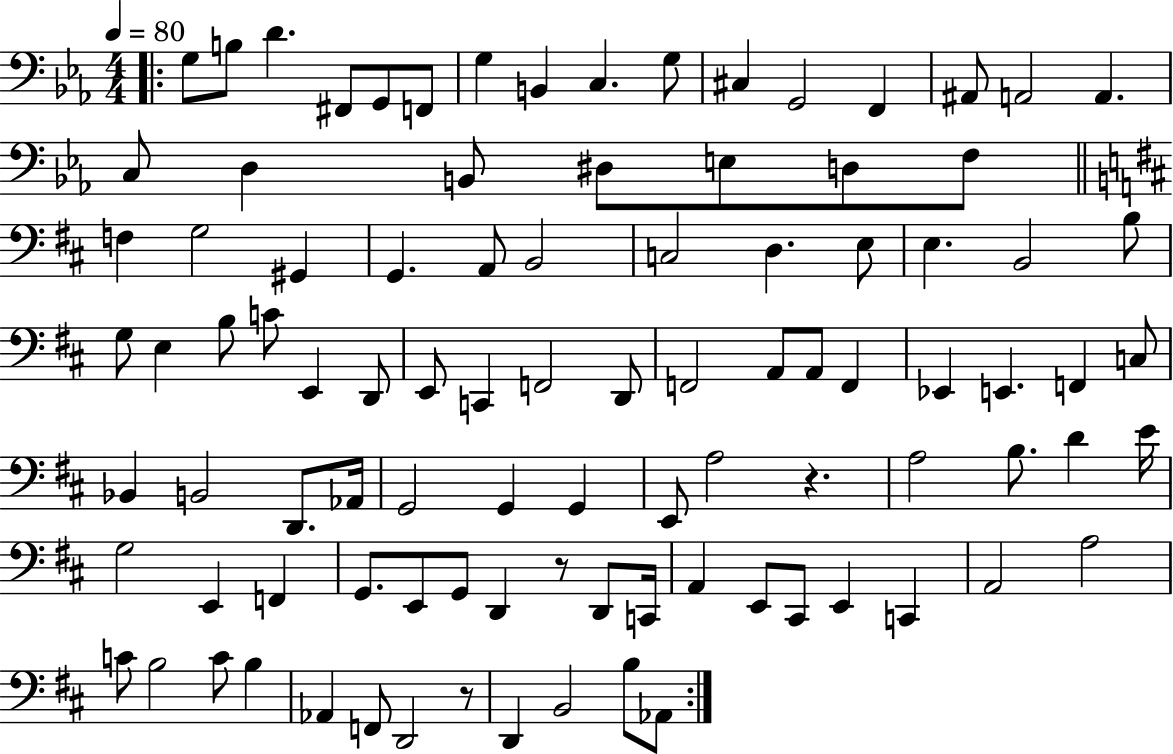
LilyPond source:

{
  \clef bass
  \numericTimeSignature
  \time 4/4
  \key ees \major
  \tempo 4 = 80
  \repeat volta 2 { \bar ".|:" g8 b8 d'4. fis,8 g,8 f,8 | g4 b,4 c4. g8 | cis4 g,2 f,4 | ais,8 a,2 a,4. | \break c8 d4 b,8 dis8 e8 d8 f8 | \bar "||" \break \key d \major f4 g2 gis,4 | g,4. a,8 b,2 | c2 d4. e8 | e4. b,2 b8 | \break g8 e4 b8 c'8 e,4 d,8 | e,8 c,4 f,2 d,8 | f,2 a,8 a,8 f,4 | ees,4 e,4. f,4 c8 | \break bes,4 b,2 d,8. aes,16 | g,2 g,4 g,4 | e,8 a2 r4. | a2 b8. d'4 e'16 | \break g2 e,4 f,4 | g,8. e,8 g,8 d,4 r8 d,8 c,16 | a,4 e,8 cis,8 e,4 c,4 | a,2 a2 | \break c'8 b2 c'8 b4 | aes,4 f,8 d,2 r8 | d,4 b,2 b8 aes,8 | }
}